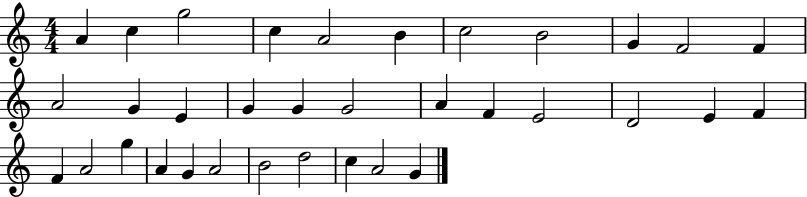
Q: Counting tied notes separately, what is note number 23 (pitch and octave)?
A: F4